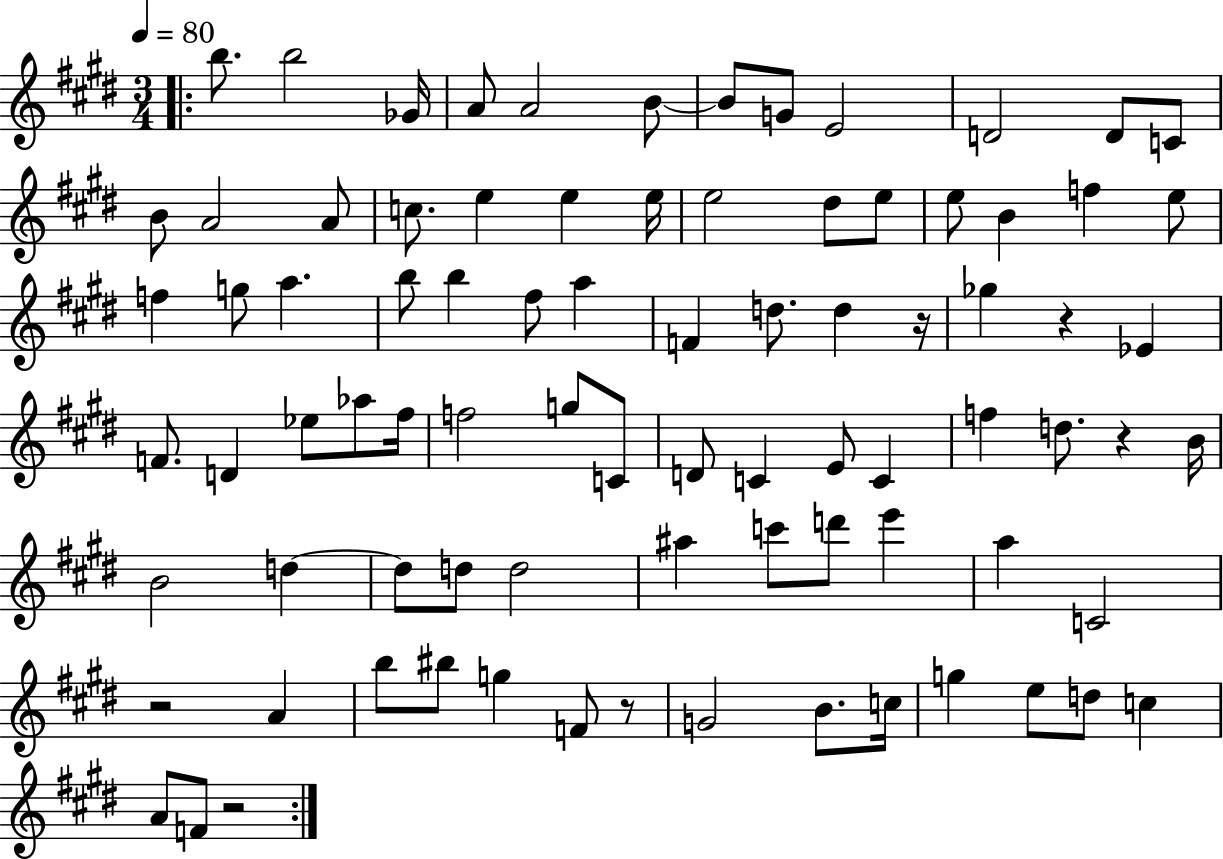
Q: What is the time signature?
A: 3/4